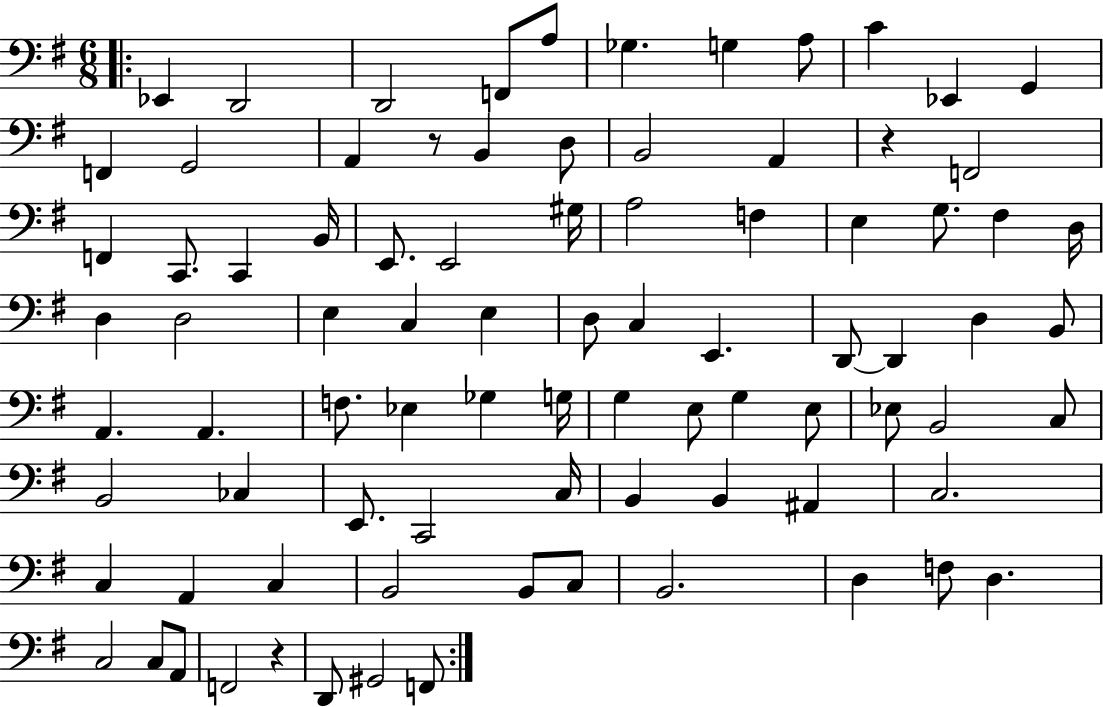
{
  \clef bass
  \numericTimeSignature
  \time 6/8
  \key g \major
  \repeat volta 2 { \bar ".|:" ees,4 d,2 | d,2 f,8 a8 | ges4. g4 a8 | c'4 ees,4 g,4 | \break f,4 g,2 | a,4 r8 b,4 d8 | b,2 a,4 | r4 f,2 | \break f,4 c,8. c,4 b,16 | e,8. e,2 gis16 | a2 f4 | e4 g8. fis4 d16 | \break d4 d2 | e4 c4 e4 | d8 c4 e,4. | d,8~ d,4 d4 b,8 | \break a,4. a,4. | f8. ees4 ges4 g16 | g4 e8 g4 e8 | ees8 b,2 c8 | \break b,2 ces4 | e,8. c,2 c16 | b,4 b,4 ais,4 | c2. | \break c4 a,4 c4 | b,2 b,8 c8 | b,2. | d4 f8 d4. | \break c2 c8 a,8 | f,2 r4 | d,8 gis,2 f,8 | }
}